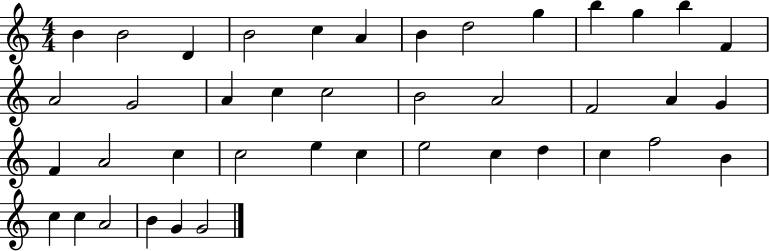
X:1
T:
M:4/4
L:1/8
K:C
B2 B4 D2 | B4 c2 A2 | B2 d4 g2 | b2 g2 b2 F2 |
A4 G4 | A2 c2 c4 | B4 A4 | F4 A2 G2 |
F2 A4 c2 | c4 e2 c2 | e4 c2 d2 | c2 f4 B2 |
c2 c2 A4 | B2 G2 G4 |]